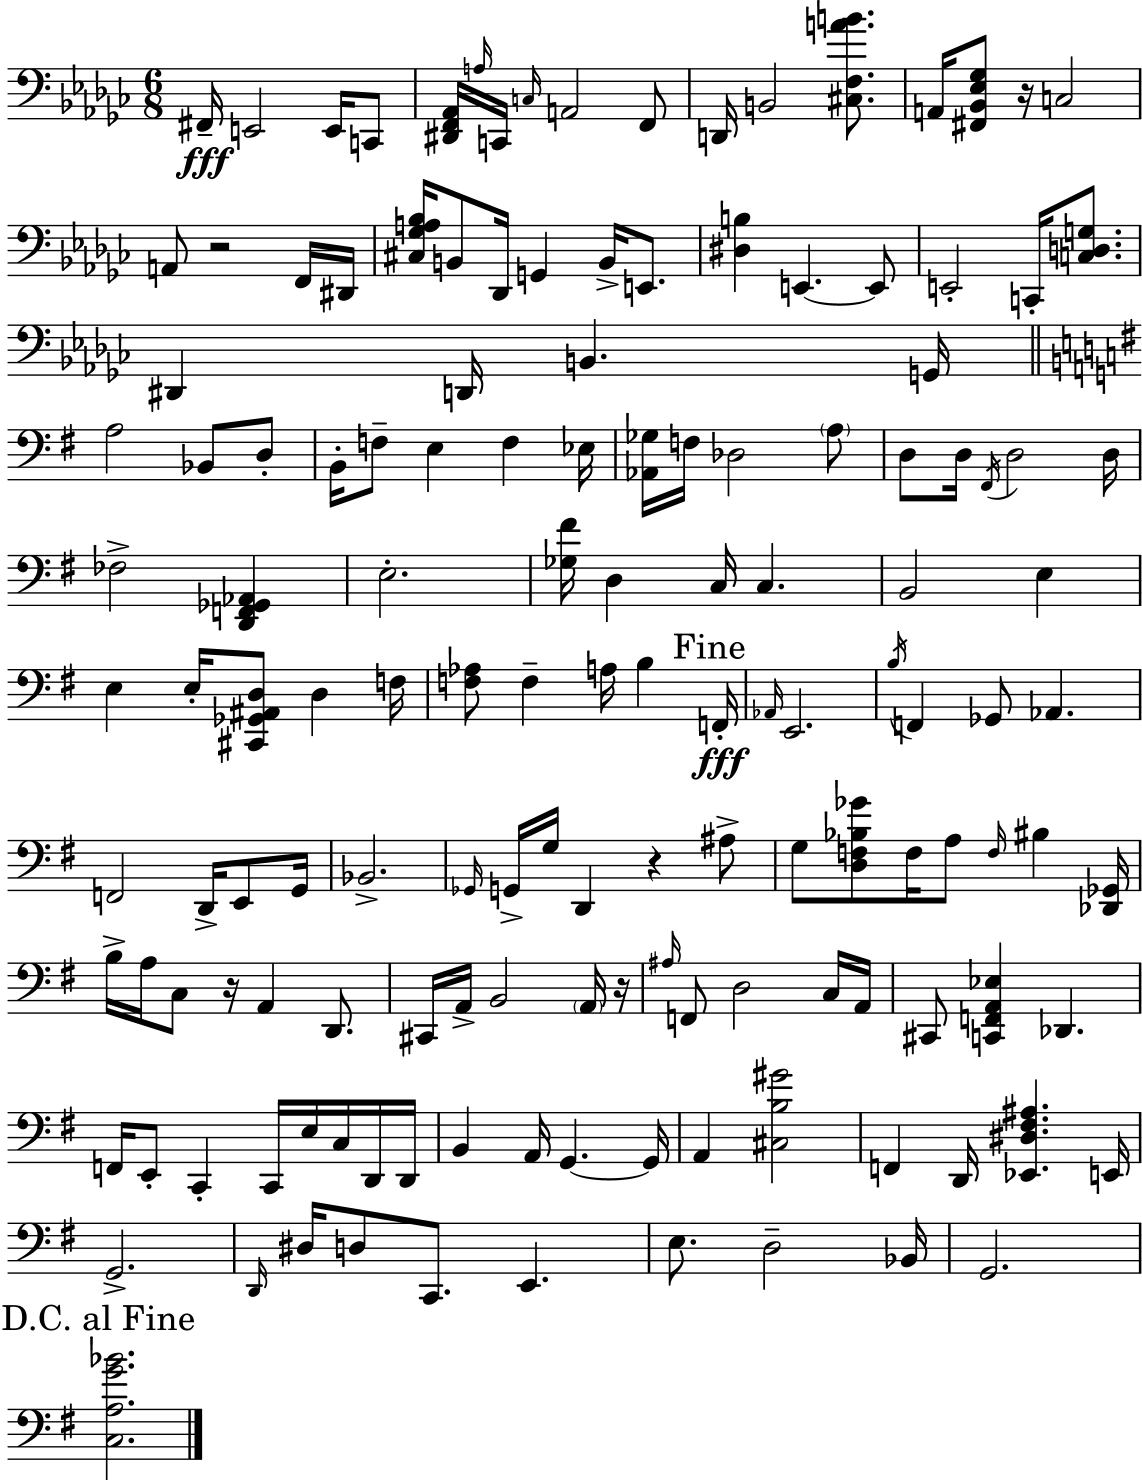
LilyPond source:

{
  \clef bass
  \numericTimeSignature
  \time 6/8
  \key ees \minor
  fis,16--\fff e,2 e,16 c,8 | <dis, f, aes,>16 \grace { a16 } c,16 \grace { c16 } a,2 f,8 | d,16 b,2 <cis f a' b'>8. | a,16 <fis, bes, ees ges>8 r16 c2 | \break a,8 r2 f,16 dis,16 | <cis ges a bes>16 b,8 des,16 g,4 b,16-> e,8. | <dis b>4 e,4.~ e,8 | e,2-. c,16-. <c d g>8. | \break dis,4 d,16 b,4. g,16 | \bar "||" \break \key g \major a2 bes,8 d8-. | b,16-. f8-- e4 f4 ees16 | <aes, ges>16 f16 des2 \parenthesize a8 | d8 d16 \acciaccatura { fis,16 } d2 d16 | \break fes2-> <d, f, ges, aes,>4 | e2.-. | <ges fis'>16 d4 c16 c4. | b,2 e4 | \break e4 e16-. <cis, ges, ais, d>8 d4 f16 | <f aes>8 f4-- a16 b4 f,16-.\fff | \once \override Score.RehearsalMark.break-visibility = #begin-of-line-invisible \once \override Score.RehearsalMark.self-alignment-X = #RIGHT \mark "Fine" \grace { aes,16 } e,2. | \acciaccatura { b16 } f,4 ges,8 aes,4. | \break f,2 d,16-> e,8 g,16 | bes,2.-> | \grace { ges,16 } g,16-> g16 d,4 r4 ais8-> | g8 <d f bes ges'>8 f16 a8 \grace { f16 } bis4 <des, ges,>16 | \break b16-> a16 c8 r16 a,4 d,8. | cis,16 a,16-> b,2 \parenthesize a,16 r16 | \grace { ais16 } f,8 d2 c16 a,16 | cis,8 <c, f, a, ees>4 des,4. | \break f,16 e,8-. c,4-. c,16 e16 c16 d,16 d,16 | b,4 a,16 g,4.~ g,16 | a,4 <cis b gis'>2 | f,4 d,16 <ees, dis fis ais>4. e,16 | \break g,2.-> | \grace { d,16 } dis16 d8 c,8. e,4. | e8. d2-- bes,16 | g,2. | \break <c a g' bes'>2. | \once \override Score.RehearsalMark.break-visibility = #begin-of-line-invisible \once \override Score.RehearsalMark.self-alignment-X = #RIGHT \mark "D.C. al Fine" \bar "|."
}